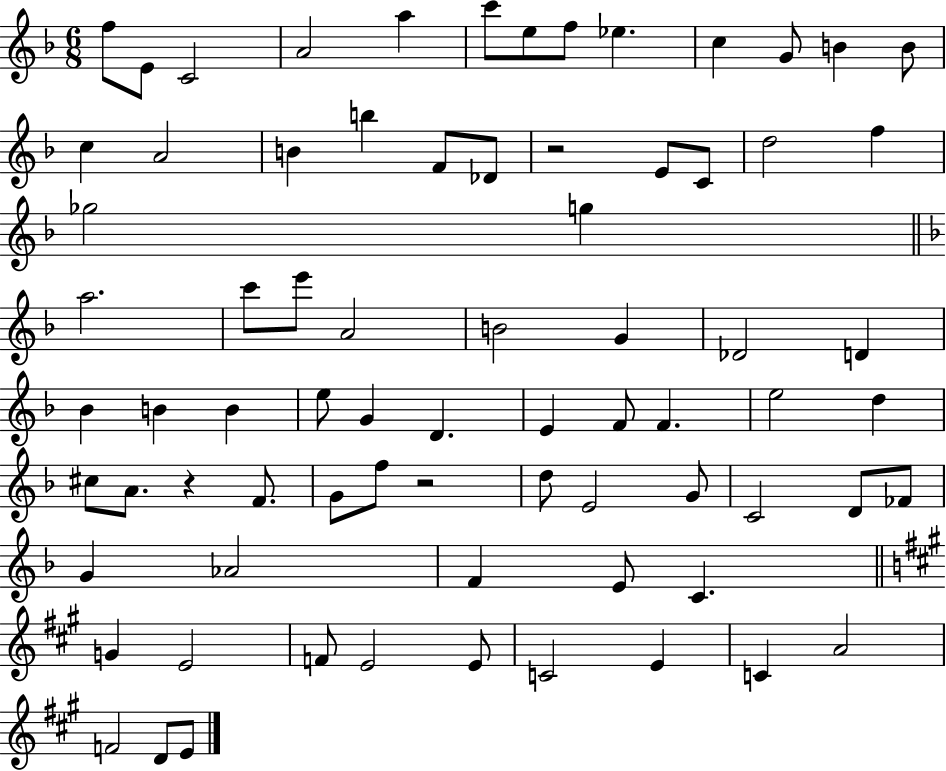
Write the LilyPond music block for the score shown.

{
  \clef treble
  \numericTimeSignature
  \time 6/8
  \key f \major
  f''8 e'8 c'2 | a'2 a''4 | c'''8 e''8 f''8 ees''4. | c''4 g'8 b'4 b'8 | \break c''4 a'2 | b'4 b''4 f'8 des'8 | r2 e'8 c'8 | d''2 f''4 | \break ges''2 g''4 | \bar "||" \break \key f \major a''2. | c'''8 e'''8 a'2 | b'2 g'4 | des'2 d'4 | \break bes'4 b'4 b'4 | e''8 g'4 d'4. | e'4 f'8 f'4. | e''2 d''4 | \break cis''8 a'8. r4 f'8. | g'8 f''8 r2 | d''8 e'2 g'8 | c'2 d'8 fes'8 | \break g'4 aes'2 | f'4 e'8 c'4. | \bar "||" \break \key a \major g'4 e'2 | f'8 e'2 e'8 | c'2 e'4 | c'4 a'2 | \break f'2 d'8 e'8 | \bar "|."
}